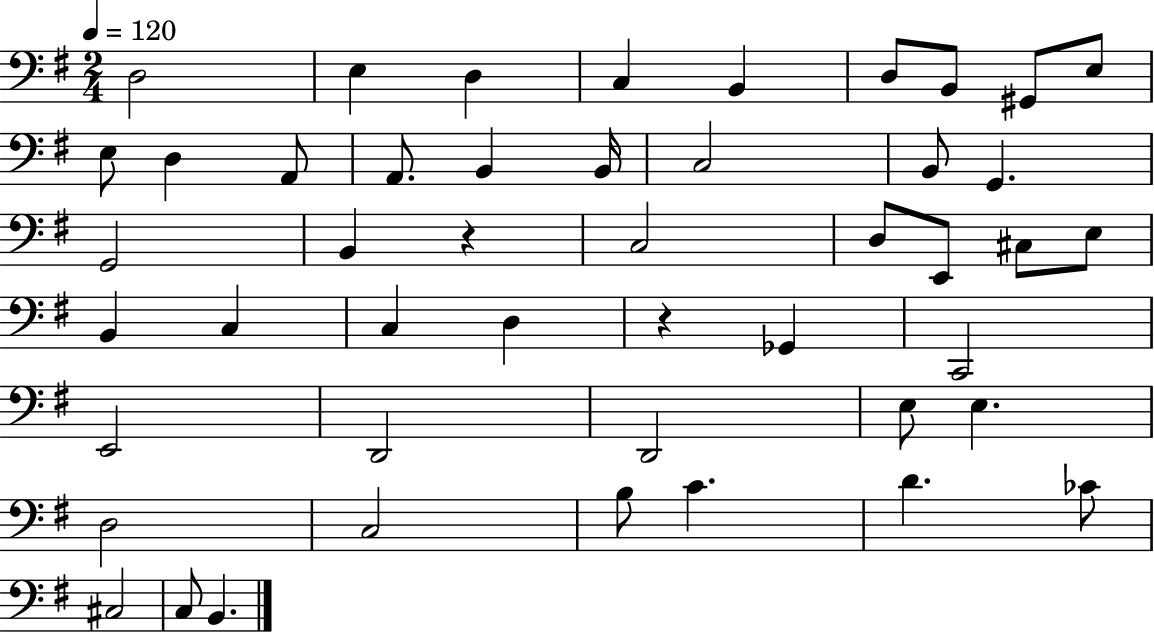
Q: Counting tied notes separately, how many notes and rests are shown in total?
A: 47